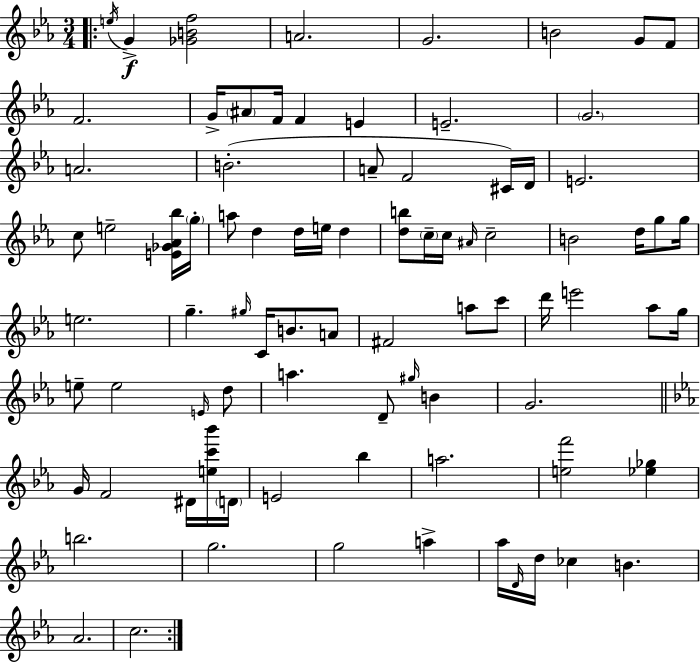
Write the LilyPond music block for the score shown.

{
  \clef treble
  \numericTimeSignature
  \time 3/4
  \key c \minor
  \repeat volta 2 { \bar ".|:" \acciaccatura { e''16 }\f g'4-> <ges' b' f''>2 | a'2. | g'2. | b'2 g'8 f'8 | \break f'2. | g'16-> \parenthesize ais'8 f'16 f'4 e'4 | e'2.-- | \parenthesize g'2. | \break a'2. | b'2.-.( | a'8-- f'2 cis'16) d'16 | e'2. | \break c''8 e''2-- <e' ges' aes' bes''>16 \parenthesize g''16-. | a''8 d''4 d''16 e''16 d''4 | <d'' b''>8 \parenthesize c''16-- c''16 \grace { ais'16 } c''2-- | b'2 d''16 g''8 g''16 | \break e''2. | g''4.-- \grace { gis''16 } c'16 b'8. a'8 | fis'2 a''8 c'''8 | d'''16 e'''2 aes''8 g''16 | \break e''8-- e''2 \grace { e'16 } d''8 | a''4. d'8-- \grace { gis''16 } b'4 | g'2. | \bar "||" \break \key ees \major g'16 f'2 dis'16 <e'' c''' bes'''>16 \parenthesize d'16 | e'2 bes''4 | a''2. | <e'' f'''>2 <ees'' ges''>4 | \break b''2. | g''2. | g''2 a''4-> | aes''16 \grace { d'16 } d''16 ces''4 b'4. | \break aes'2. | c''2. | }
}